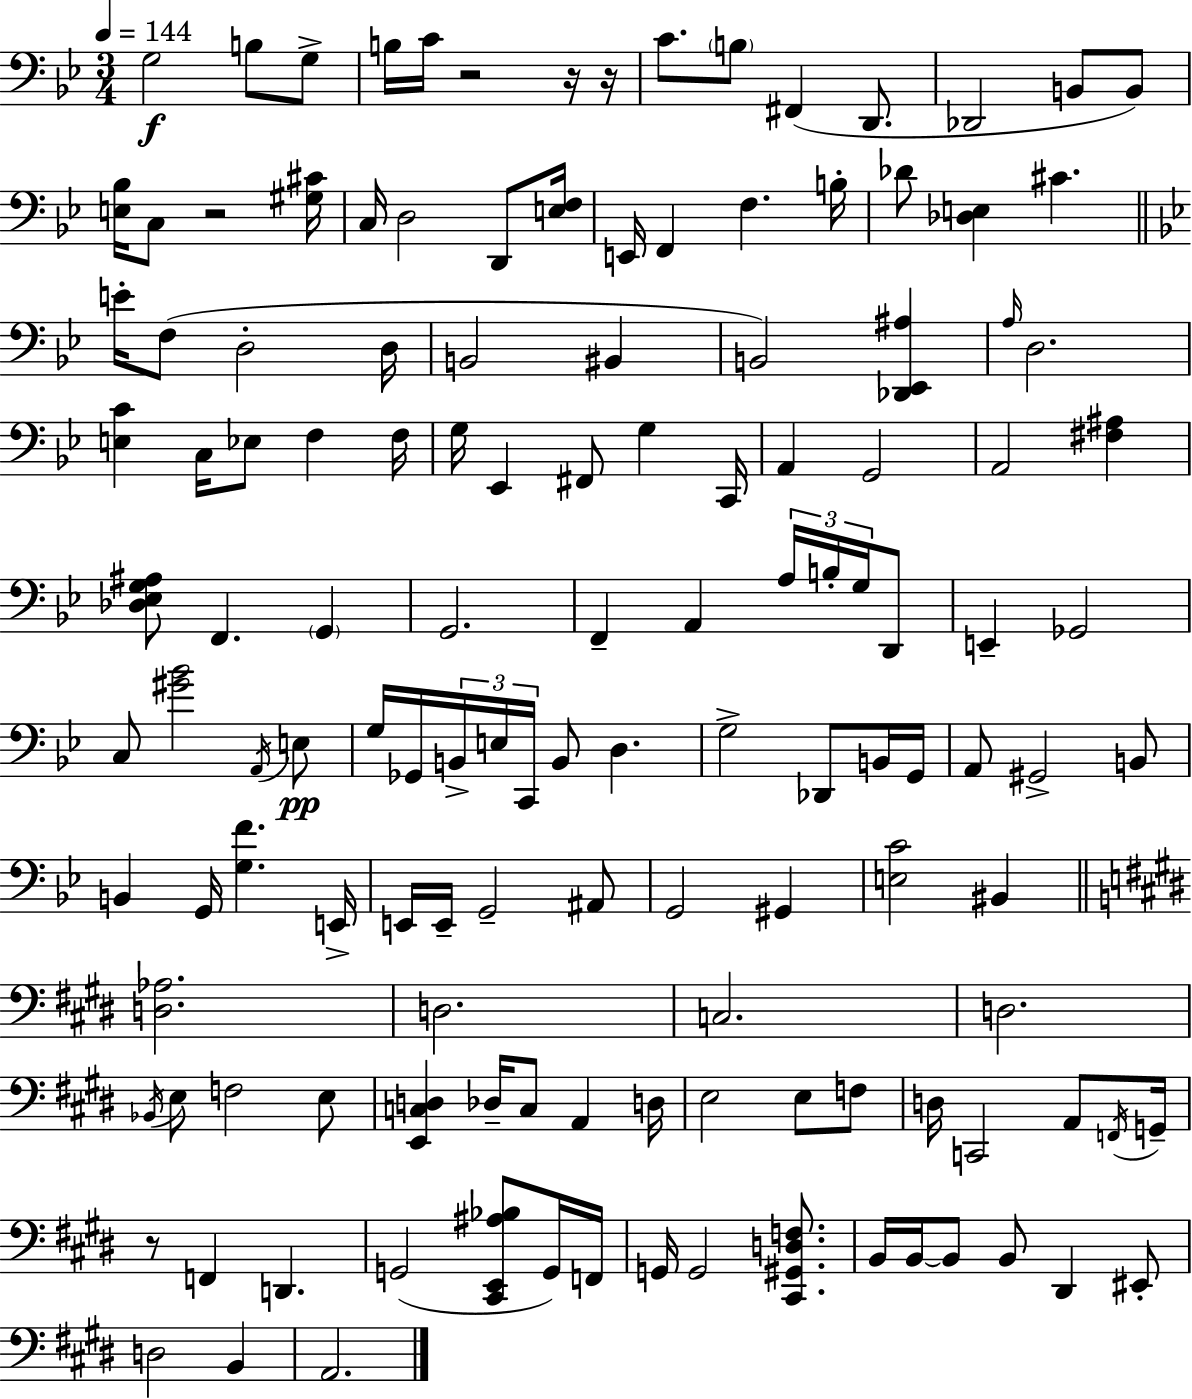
G3/h B3/e G3/e B3/s C4/s R/h R/s R/s C4/e. B3/e F#2/q D2/e. Db2/h B2/e B2/e [E3,Bb3]/s C3/e R/h [G#3,C#4]/s C3/s D3/h D2/e [E3,F3]/s E2/s F2/q F3/q. B3/s Db4/e [Db3,E3]/q C#4/q. E4/s F3/e D3/h D3/s B2/h B#2/q B2/h [Db2,Eb2,A#3]/q {A3/s} D3/h. [E3,C4]/q C3/s Eb3/e F3/q F3/s G3/s Eb2/q F#2/e G3/q C2/s A2/q G2/h A2/h [F#3,A#3]/q [Db3,Eb3,G3,A#3]/e F2/q. G2/q G2/h. F2/q A2/q 3(A3/s B3/s G3/s) D2/e E2/q Gb2/h C3/e [G#4,Bb4]/h {A2/s} E3/e G3/s Gb2/s 3(B2/s E3/s C2/s) B2/e D3/q. G3/h Db2/e B2/s G2/s A2/e G#2/h B2/e B2/q G2/s [G3,F4]/q. E2/s E2/s E2/s G2/h A#2/e G2/h G#2/q [E3,C4]/h B#2/q [D3,Ab3]/h. D3/h. C3/h. D3/h. {Bb2/s} E3/e F3/h E3/e [E2,C3,D3]/q Db3/s C3/e A2/q D3/s E3/h E3/e F3/e D3/s C2/h A2/e {F2/s} G2/s R/e F2/q D2/q. G2/h [C#2,E2,A#3,Bb3]/e G2/s F2/s G2/s G2/h [C#2,G#2,D3,F3]/e. B2/s B2/s B2/e B2/e D#2/q E#2/e D3/h B2/q A2/h.